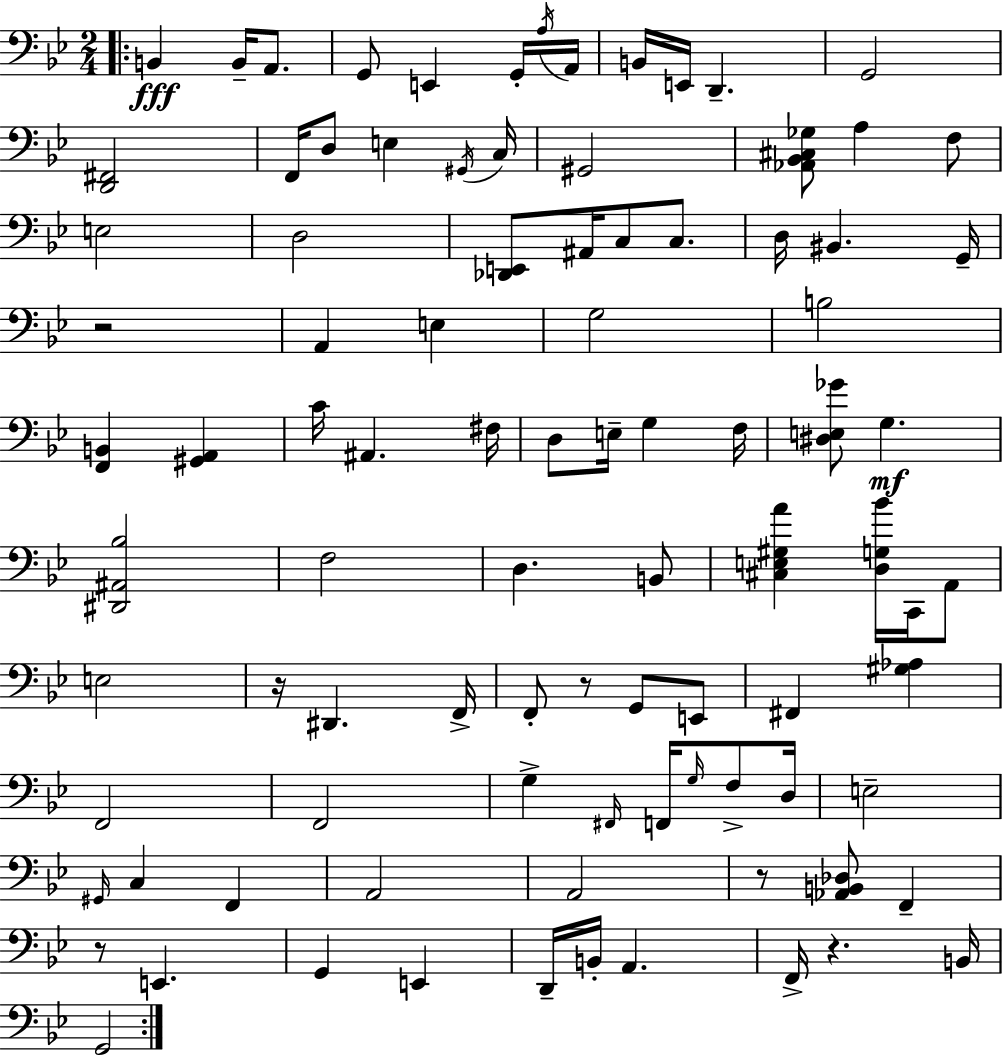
B2/q B2/s A2/e. G2/e E2/q G2/s {A3/s} A2/s B2/s E2/s D2/q. G2/h [D2,F#2]/h F2/s D3/e E3/q {G#2/s} C3/s G#2/h [Ab2,Bb2,C#3,Gb3]/e A3/q F3/e E3/h D3/h [Db2,E2]/e A#2/s C3/e C3/e. D3/s B#2/q. G2/s R/h A2/q E3/q G3/h B3/h [F2,B2]/q [G#2,A2]/q C4/s A#2/q. F#3/s D3/e E3/s G3/q F3/s [D#3,E3,Gb4]/e G3/q. [D#2,A#2,Bb3]/h F3/h D3/q. B2/e [C#3,E3,G#3,A4]/q [D3,G3,Bb4]/s C2/s A2/e E3/h R/s D#2/q. F2/s F2/e R/e G2/e E2/e F#2/q [G#3,Ab3]/q F2/h F2/h G3/q {F#2/s} F2/s {G3/s} F3/e D3/s E3/h {G#2/s} C3/q F2/q A2/h A2/h R/e [Ab2,B2,Db3]/e F2/q R/e E2/q. G2/q E2/q D2/s B2/s A2/q. F2/s R/q. B2/s G2/h